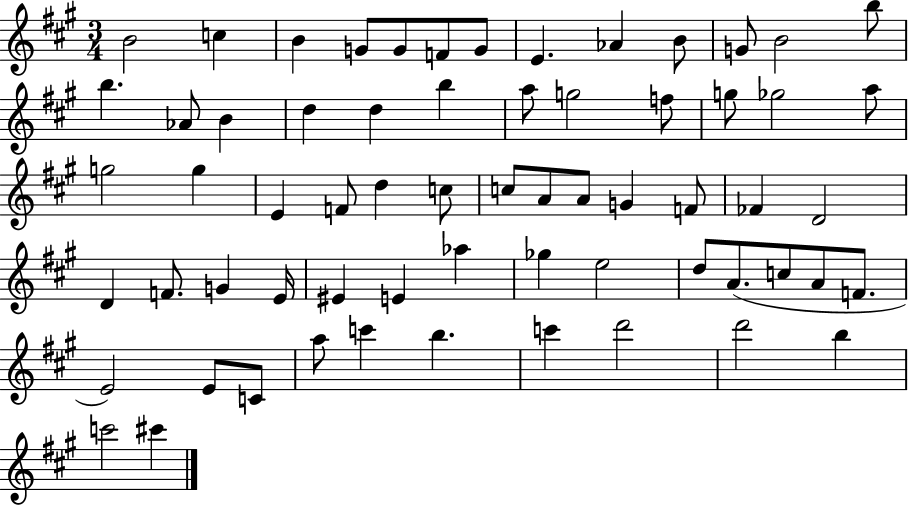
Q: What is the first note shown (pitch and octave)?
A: B4